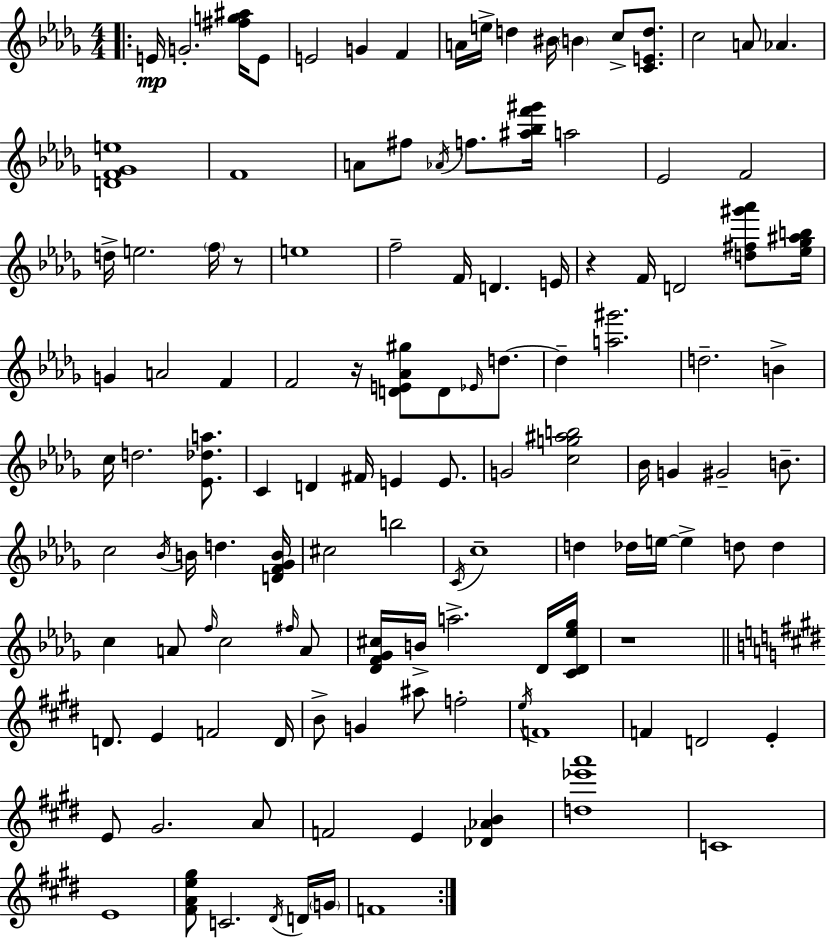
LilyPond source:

{
  \clef treble
  \numericTimeSignature
  \time 4/4
  \key bes \minor
  \repeat volta 2 { \bar ".|:" e'16\mp g'2.-. <fis'' g'' ais''>16 e'8 | e'2 g'4 f'4 | a'16 e''16-> d''4 bis'16 \parenthesize b'4 c''8-> <c' e' d''>8. | c''2 a'8 aes'4. | \break <d' f' ges' e''>1 | f'1 | a'8 fis''8 \acciaccatura { aes'16 } f''8. <ais'' bes'' f''' gis'''>16 a''2 | ees'2 f'2 | \break d''16-> e''2. \parenthesize f''16 r8 | e''1 | f''2-- f'16 d'4. e'16 | r4 f'16 d'2 <d'' fis'' gis''' aes'''>8 <ees'' ges'' ais'' b''>16 | \break g'4 a'2 f'4 | f'2 r16 <d' e' aes' gis''>8 d'8 \grace { ees'16 } d''8.~ | d''4-- <a'' gis'''>2. | d''2.-- b'4-> | \break c''16 d''2. <ees' des'' a''>8. | c'4 d'4 fis'16 e'4 e'8. | g'2 <c'' g'' ais'' b''>2 | bes'16 g'4 gis'2-- b'8.-- | \break c''2 \acciaccatura { bes'16 } b'16 d''4. <d' f' ges' b'>16 | cis''2 b''2 | \acciaccatura { c'16 } c''1-- | d''4 des''16 e''16~ e''4-> d''8 d''4 | \break c''4 a'8 \grace { f''16 } c''2 \grace { fis''16 } a'8 | <des' f' ges' cis''>16 b'16-> a''2.-> des'16 <c' des' ees'' ges''>16 | r1 | \bar "||" \break \key e \major d'8. e'4 f'2 d'16 | b'8-> g'4 ais''8 f''2-. | \acciaccatura { e''16 } f'1 | f'4 d'2 e'4-. | \break e'8 gis'2. a'8 | f'2 e'4 <des' aes' b'>4 | <d'' ees''' a'''>1 | c'1 | \break e'1 | <fis' a' e'' gis''>8 c'2. \acciaccatura { dis'16 } d'16 \parenthesize g'16 | f'1 | }
}